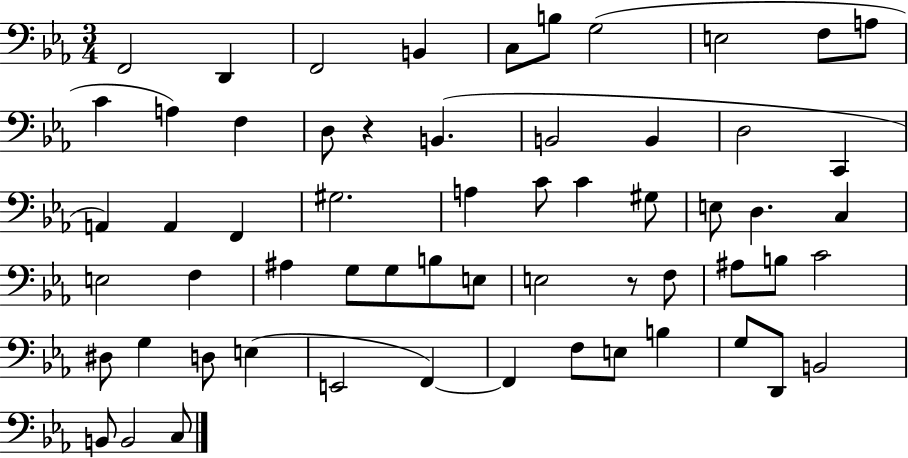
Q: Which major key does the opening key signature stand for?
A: Eb major